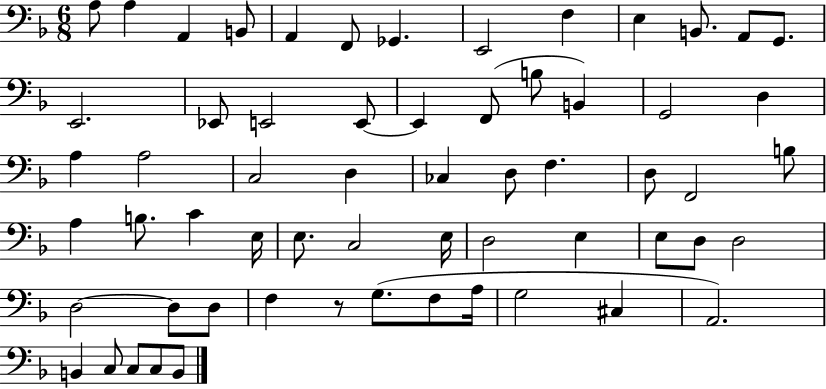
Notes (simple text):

A3/e A3/q A2/q B2/e A2/q F2/e Gb2/q. E2/h F3/q E3/q B2/e. A2/e G2/e. E2/h. Eb2/e E2/h E2/e E2/q F2/e B3/e B2/q G2/h D3/q A3/q A3/h C3/h D3/q Cb3/q D3/e F3/q. D3/e F2/h B3/e A3/q B3/e. C4/q E3/s E3/e. C3/h E3/s D3/h E3/q E3/e D3/e D3/h D3/h D3/e D3/e F3/q R/e G3/e. F3/e A3/s G3/h C#3/q A2/h. B2/q C3/e C3/e C3/e B2/e